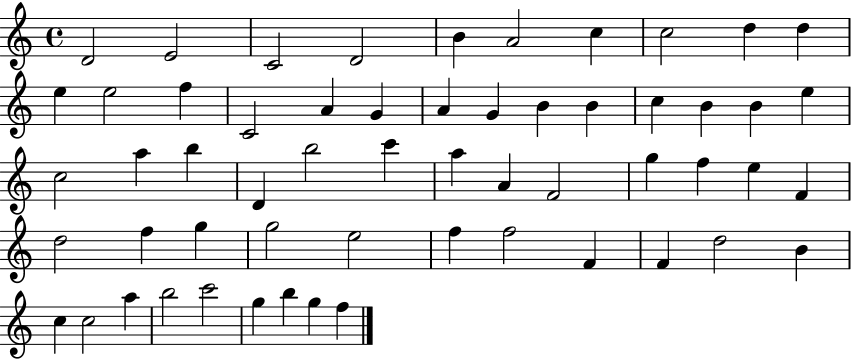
X:1
T:
M:C
L:1/8
K:C
D4 E4 | C4 D4 | B2 A4 c2 | c4 d2 d2 |
e2 e4 f2 | C4 A2 G2 | A2 G2 B2 B2 | c2 B2 B2 e2 |
c4 a2 b2 | D2 b4 c'2 | a2 A2 F4 | g2 f2 e2 F2 |
d4 f2 g2 | g4 e4 | f2 f4 F2 | F2 d4 B2 |
c2 c4 a2 | b4 c'4 | g2 b2 g2 f2 |]